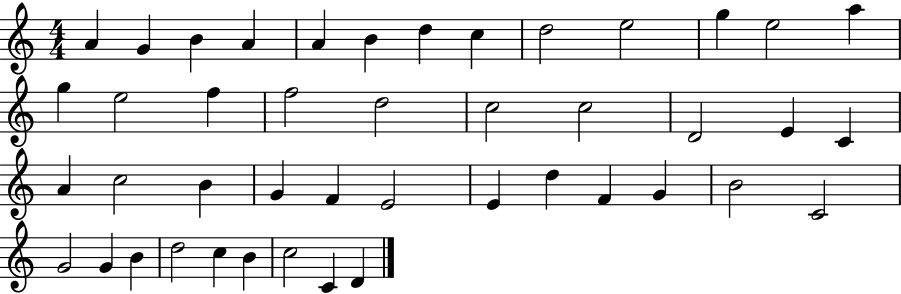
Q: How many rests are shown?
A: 0